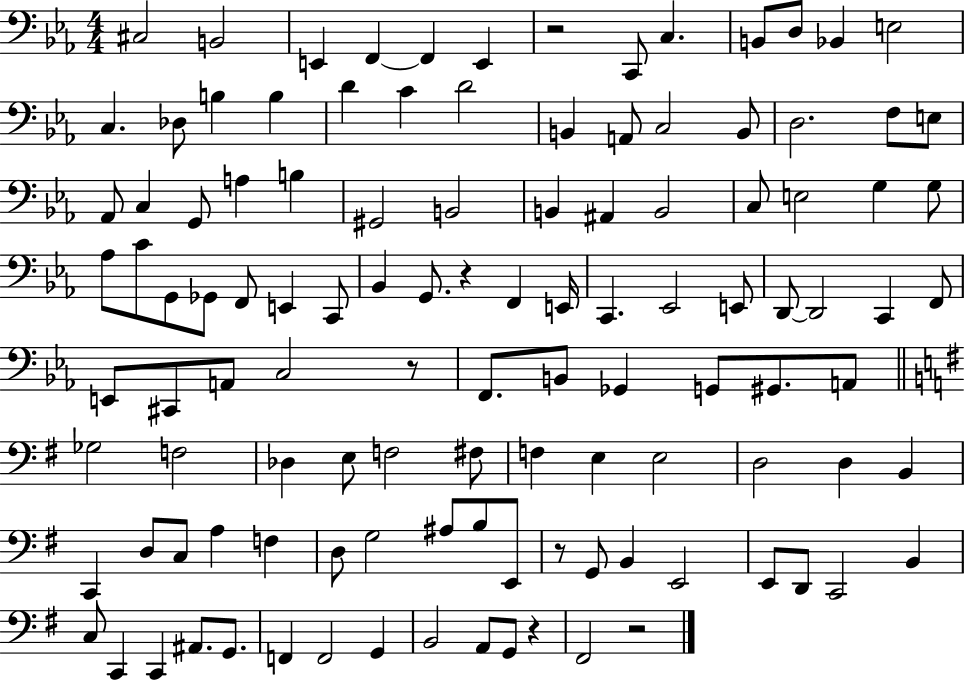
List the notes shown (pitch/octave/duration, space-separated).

C#3/h B2/h E2/q F2/q F2/q E2/q R/h C2/e C3/q. B2/e D3/e Bb2/q E3/h C3/q. Db3/e B3/q B3/q D4/q C4/q D4/h B2/q A2/e C3/h B2/e D3/h. F3/e E3/e Ab2/e C3/q G2/e A3/q B3/q G#2/h B2/h B2/q A#2/q B2/h C3/e E3/h G3/q G3/e Ab3/e C4/e G2/e Gb2/e F2/e E2/q C2/e Bb2/q G2/e. R/q F2/q E2/s C2/q. Eb2/h E2/e D2/e D2/h C2/q F2/e E2/e C#2/e A2/e C3/h R/e F2/e. B2/e Gb2/q G2/e G#2/e. A2/e Gb3/h F3/h Db3/q E3/e F3/h F#3/e F3/q E3/q E3/h D3/h D3/q B2/q C2/q D3/e C3/e A3/q F3/q D3/e G3/h A#3/e B3/e E2/e R/e G2/e B2/q E2/h E2/e D2/e C2/h B2/q C3/e C2/q C2/q A#2/e. G2/e. F2/q F2/h G2/q B2/h A2/e G2/e R/q F#2/h R/h